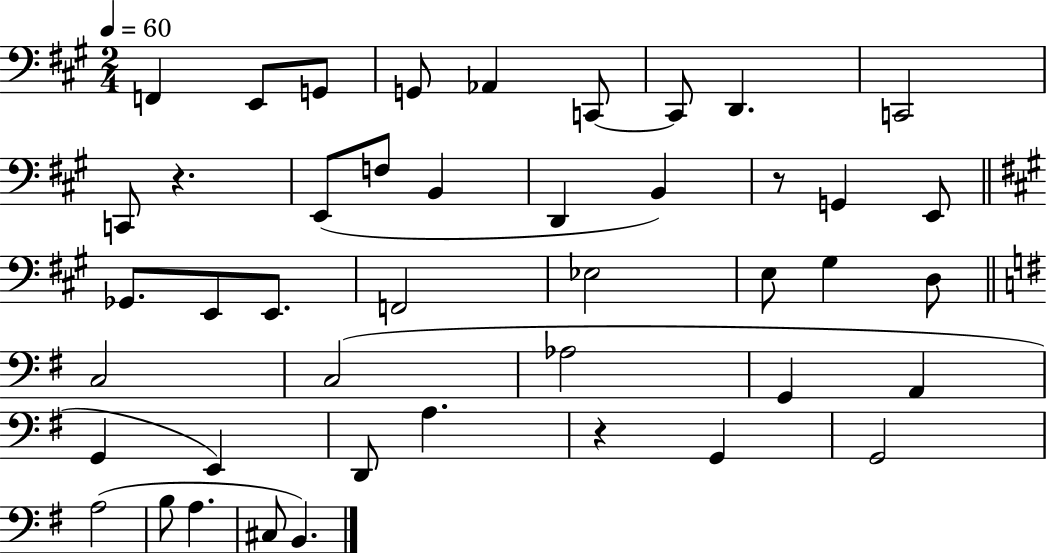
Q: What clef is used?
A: bass